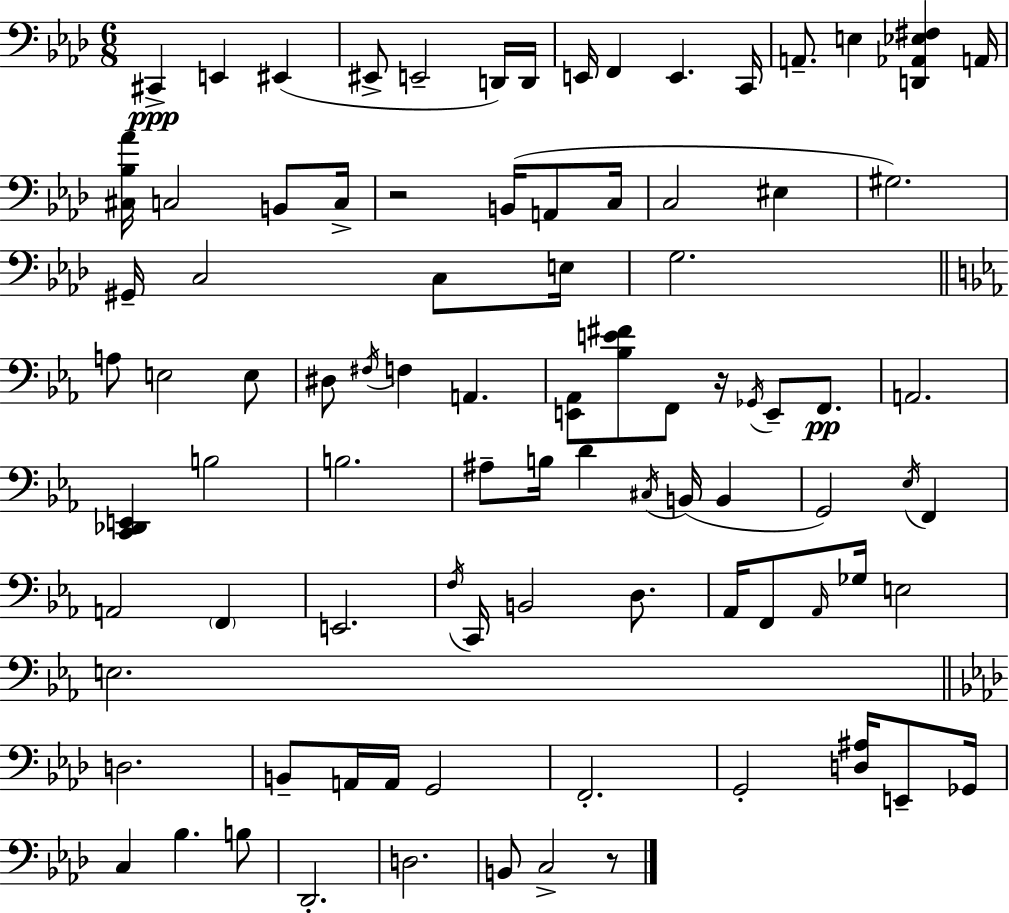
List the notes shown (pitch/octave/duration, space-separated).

C#2/q E2/q E#2/q E#2/e E2/h D2/s D2/s E2/s F2/q E2/q. C2/s A2/e. E3/q [D2,Ab2,Eb3,F#3]/q A2/s [C#3,Bb3,Ab4]/s C3/h B2/e C3/s R/h B2/s A2/e C3/s C3/h E#3/q G#3/h. G#2/s C3/h C3/e E3/s G3/h. A3/e E3/h E3/e D#3/e {F#3/s} F3/q A2/q. [E2,Ab2]/e [Bb3,E4,F#4]/e F2/e R/s {Gb2/s} E2/e F2/e. A2/h. [C2,Db2,E2]/q B3/h B3/h. A#3/e B3/s D4/q {C#3/s} B2/s B2/q G2/h {Eb3/s} F2/q A2/h F2/q E2/h. {F3/s} C2/s B2/h D3/e. Ab2/s F2/e {Ab2/s} Gb3/s E3/h E3/h. D3/h. B2/e A2/s A2/s G2/h F2/h. G2/h [D3,A#3]/s E2/e Gb2/s C3/q Bb3/q. B3/e Db2/h. D3/h. B2/e C3/h R/e